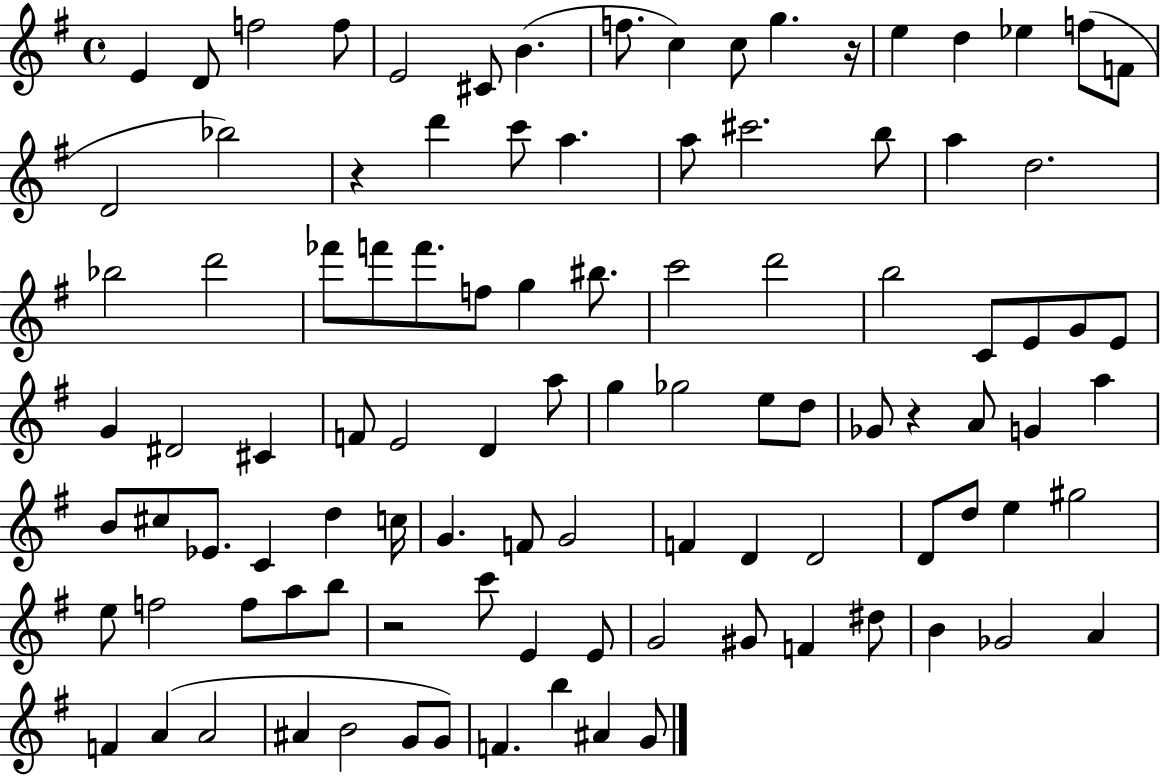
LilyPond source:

{
  \clef treble
  \time 4/4
  \defaultTimeSignature
  \key g \major
  e'4 d'8 f''2 f''8 | e'2 cis'8 b'4.( | f''8. c''4) c''8 g''4. r16 | e''4 d''4 ees''4 f''8( f'8 | \break d'2 bes''2) | r4 d'''4 c'''8 a''4. | a''8 cis'''2. b''8 | a''4 d''2. | \break bes''2 d'''2 | fes'''8 f'''8 f'''8. f''8 g''4 bis''8. | c'''2 d'''2 | b''2 c'8 e'8 g'8 e'8 | \break g'4 dis'2 cis'4 | f'8 e'2 d'4 a''8 | g''4 ges''2 e''8 d''8 | ges'8 r4 a'8 g'4 a''4 | \break b'8 cis''8 ees'8. c'4 d''4 c''16 | g'4. f'8 g'2 | f'4 d'4 d'2 | d'8 d''8 e''4 gis''2 | \break e''8 f''2 f''8 a''8 b''8 | r2 c'''8 e'4 e'8 | g'2 gis'8 f'4 dis''8 | b'4 ges'2 a'4 | \break f'4 a'4( a'2 | ais'4 b'2 g'8 g'8) | f'4. b''4 ais'4 g'8 | \bar "|."
}